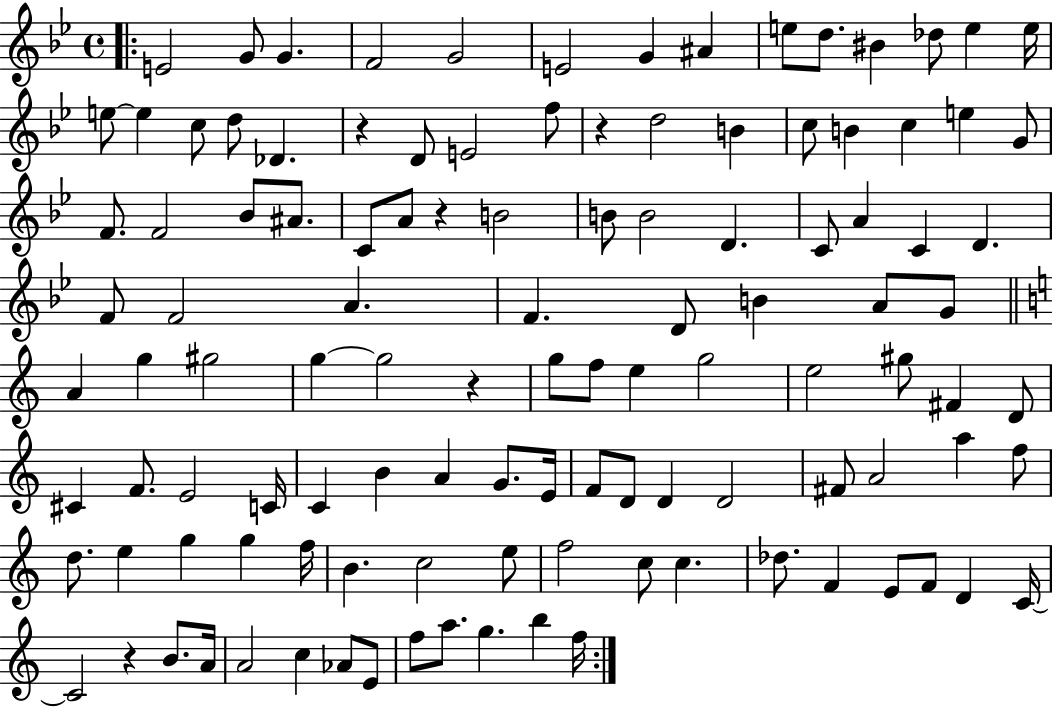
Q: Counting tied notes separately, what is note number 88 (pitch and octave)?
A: C5